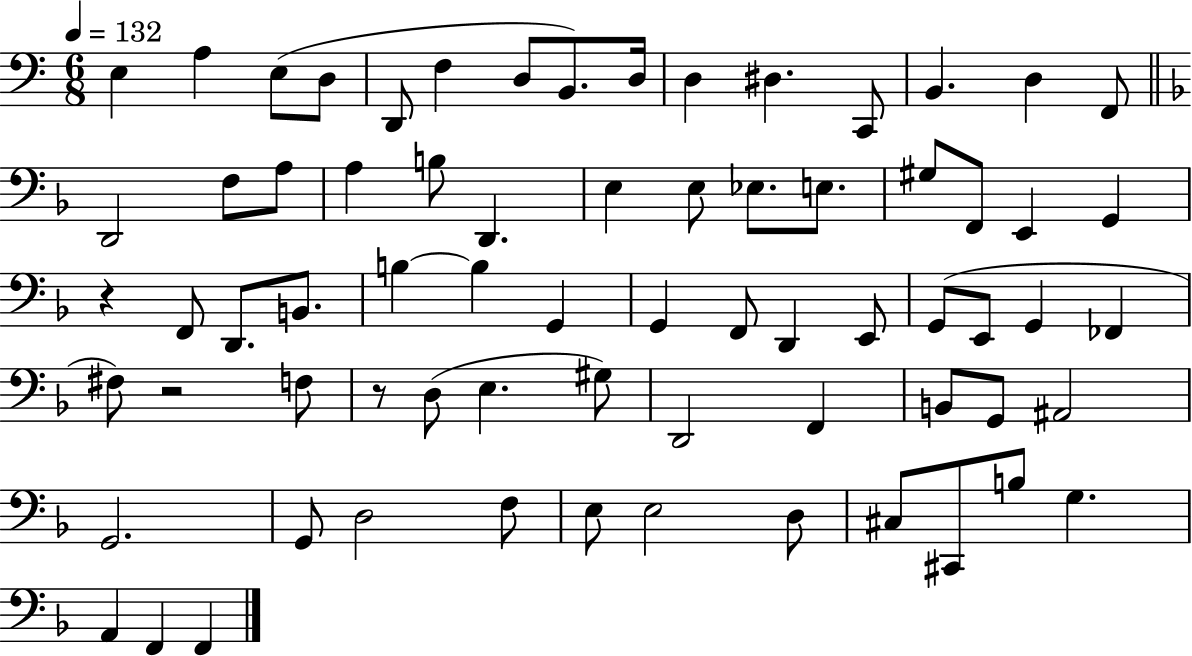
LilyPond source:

{
  \clef bass
  \numericTimeSignature
  \time 6/8
  \key c \major
  \tempo 4 = 132
  e4 a4 e8( d8 | d,8 f4 d8 b,8.) d16 | d4 dis4. c,8 | b,4. d4 f,8 | \break \bar "||" \break \key f \major d,2 f8 a8 | a4 b8 d,4. | e4 e8 ees8. e8. | gis8 f,8 e,4 g,4 | \break r4 f,8 d,8. b,8. | b4~ b4 g,4 | g,4 f,8 d,4 e,8 | g,8( e,8 g,4 fes,4 | \break fis8) r2 f8 | r8 d8( e4. gis8) | d,2 f,4 | b,8 g,8 ais,2 | \break g,2. | g,8 d2 f8 | e8 e2 d8 | cis8 cis,8 b8 g4. | \break a,4 f,4 f,4 | \bar "|."
}